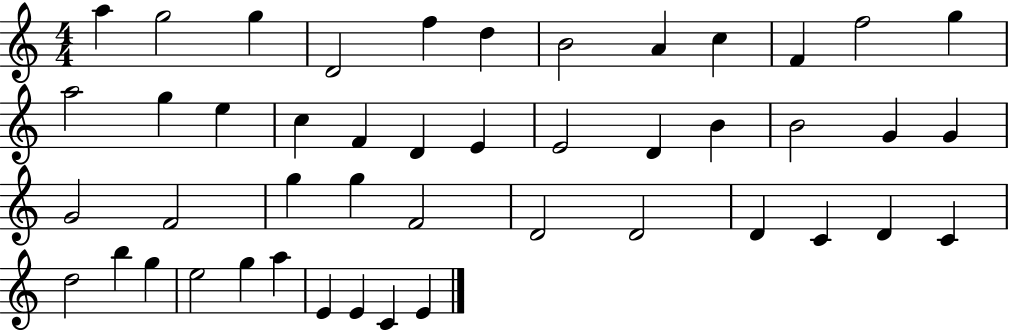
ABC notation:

X:1
T:
M:4/4
L:1/8
K:C
a2 g4 g2 | D4 f2 d2 | B4 A2 c2 | F2 f4 g2 |
a4 g2 e2 | c2 F2 D2 E2 | E4 D2 B2 | B4 G2 G2 |
G4 F4 | g2 g2 F4 | D4 D4 | D2 C2 D2 C2 |
d4 b2 g2 | e4 g2 a2 | E2 E2 C2 E2 |]